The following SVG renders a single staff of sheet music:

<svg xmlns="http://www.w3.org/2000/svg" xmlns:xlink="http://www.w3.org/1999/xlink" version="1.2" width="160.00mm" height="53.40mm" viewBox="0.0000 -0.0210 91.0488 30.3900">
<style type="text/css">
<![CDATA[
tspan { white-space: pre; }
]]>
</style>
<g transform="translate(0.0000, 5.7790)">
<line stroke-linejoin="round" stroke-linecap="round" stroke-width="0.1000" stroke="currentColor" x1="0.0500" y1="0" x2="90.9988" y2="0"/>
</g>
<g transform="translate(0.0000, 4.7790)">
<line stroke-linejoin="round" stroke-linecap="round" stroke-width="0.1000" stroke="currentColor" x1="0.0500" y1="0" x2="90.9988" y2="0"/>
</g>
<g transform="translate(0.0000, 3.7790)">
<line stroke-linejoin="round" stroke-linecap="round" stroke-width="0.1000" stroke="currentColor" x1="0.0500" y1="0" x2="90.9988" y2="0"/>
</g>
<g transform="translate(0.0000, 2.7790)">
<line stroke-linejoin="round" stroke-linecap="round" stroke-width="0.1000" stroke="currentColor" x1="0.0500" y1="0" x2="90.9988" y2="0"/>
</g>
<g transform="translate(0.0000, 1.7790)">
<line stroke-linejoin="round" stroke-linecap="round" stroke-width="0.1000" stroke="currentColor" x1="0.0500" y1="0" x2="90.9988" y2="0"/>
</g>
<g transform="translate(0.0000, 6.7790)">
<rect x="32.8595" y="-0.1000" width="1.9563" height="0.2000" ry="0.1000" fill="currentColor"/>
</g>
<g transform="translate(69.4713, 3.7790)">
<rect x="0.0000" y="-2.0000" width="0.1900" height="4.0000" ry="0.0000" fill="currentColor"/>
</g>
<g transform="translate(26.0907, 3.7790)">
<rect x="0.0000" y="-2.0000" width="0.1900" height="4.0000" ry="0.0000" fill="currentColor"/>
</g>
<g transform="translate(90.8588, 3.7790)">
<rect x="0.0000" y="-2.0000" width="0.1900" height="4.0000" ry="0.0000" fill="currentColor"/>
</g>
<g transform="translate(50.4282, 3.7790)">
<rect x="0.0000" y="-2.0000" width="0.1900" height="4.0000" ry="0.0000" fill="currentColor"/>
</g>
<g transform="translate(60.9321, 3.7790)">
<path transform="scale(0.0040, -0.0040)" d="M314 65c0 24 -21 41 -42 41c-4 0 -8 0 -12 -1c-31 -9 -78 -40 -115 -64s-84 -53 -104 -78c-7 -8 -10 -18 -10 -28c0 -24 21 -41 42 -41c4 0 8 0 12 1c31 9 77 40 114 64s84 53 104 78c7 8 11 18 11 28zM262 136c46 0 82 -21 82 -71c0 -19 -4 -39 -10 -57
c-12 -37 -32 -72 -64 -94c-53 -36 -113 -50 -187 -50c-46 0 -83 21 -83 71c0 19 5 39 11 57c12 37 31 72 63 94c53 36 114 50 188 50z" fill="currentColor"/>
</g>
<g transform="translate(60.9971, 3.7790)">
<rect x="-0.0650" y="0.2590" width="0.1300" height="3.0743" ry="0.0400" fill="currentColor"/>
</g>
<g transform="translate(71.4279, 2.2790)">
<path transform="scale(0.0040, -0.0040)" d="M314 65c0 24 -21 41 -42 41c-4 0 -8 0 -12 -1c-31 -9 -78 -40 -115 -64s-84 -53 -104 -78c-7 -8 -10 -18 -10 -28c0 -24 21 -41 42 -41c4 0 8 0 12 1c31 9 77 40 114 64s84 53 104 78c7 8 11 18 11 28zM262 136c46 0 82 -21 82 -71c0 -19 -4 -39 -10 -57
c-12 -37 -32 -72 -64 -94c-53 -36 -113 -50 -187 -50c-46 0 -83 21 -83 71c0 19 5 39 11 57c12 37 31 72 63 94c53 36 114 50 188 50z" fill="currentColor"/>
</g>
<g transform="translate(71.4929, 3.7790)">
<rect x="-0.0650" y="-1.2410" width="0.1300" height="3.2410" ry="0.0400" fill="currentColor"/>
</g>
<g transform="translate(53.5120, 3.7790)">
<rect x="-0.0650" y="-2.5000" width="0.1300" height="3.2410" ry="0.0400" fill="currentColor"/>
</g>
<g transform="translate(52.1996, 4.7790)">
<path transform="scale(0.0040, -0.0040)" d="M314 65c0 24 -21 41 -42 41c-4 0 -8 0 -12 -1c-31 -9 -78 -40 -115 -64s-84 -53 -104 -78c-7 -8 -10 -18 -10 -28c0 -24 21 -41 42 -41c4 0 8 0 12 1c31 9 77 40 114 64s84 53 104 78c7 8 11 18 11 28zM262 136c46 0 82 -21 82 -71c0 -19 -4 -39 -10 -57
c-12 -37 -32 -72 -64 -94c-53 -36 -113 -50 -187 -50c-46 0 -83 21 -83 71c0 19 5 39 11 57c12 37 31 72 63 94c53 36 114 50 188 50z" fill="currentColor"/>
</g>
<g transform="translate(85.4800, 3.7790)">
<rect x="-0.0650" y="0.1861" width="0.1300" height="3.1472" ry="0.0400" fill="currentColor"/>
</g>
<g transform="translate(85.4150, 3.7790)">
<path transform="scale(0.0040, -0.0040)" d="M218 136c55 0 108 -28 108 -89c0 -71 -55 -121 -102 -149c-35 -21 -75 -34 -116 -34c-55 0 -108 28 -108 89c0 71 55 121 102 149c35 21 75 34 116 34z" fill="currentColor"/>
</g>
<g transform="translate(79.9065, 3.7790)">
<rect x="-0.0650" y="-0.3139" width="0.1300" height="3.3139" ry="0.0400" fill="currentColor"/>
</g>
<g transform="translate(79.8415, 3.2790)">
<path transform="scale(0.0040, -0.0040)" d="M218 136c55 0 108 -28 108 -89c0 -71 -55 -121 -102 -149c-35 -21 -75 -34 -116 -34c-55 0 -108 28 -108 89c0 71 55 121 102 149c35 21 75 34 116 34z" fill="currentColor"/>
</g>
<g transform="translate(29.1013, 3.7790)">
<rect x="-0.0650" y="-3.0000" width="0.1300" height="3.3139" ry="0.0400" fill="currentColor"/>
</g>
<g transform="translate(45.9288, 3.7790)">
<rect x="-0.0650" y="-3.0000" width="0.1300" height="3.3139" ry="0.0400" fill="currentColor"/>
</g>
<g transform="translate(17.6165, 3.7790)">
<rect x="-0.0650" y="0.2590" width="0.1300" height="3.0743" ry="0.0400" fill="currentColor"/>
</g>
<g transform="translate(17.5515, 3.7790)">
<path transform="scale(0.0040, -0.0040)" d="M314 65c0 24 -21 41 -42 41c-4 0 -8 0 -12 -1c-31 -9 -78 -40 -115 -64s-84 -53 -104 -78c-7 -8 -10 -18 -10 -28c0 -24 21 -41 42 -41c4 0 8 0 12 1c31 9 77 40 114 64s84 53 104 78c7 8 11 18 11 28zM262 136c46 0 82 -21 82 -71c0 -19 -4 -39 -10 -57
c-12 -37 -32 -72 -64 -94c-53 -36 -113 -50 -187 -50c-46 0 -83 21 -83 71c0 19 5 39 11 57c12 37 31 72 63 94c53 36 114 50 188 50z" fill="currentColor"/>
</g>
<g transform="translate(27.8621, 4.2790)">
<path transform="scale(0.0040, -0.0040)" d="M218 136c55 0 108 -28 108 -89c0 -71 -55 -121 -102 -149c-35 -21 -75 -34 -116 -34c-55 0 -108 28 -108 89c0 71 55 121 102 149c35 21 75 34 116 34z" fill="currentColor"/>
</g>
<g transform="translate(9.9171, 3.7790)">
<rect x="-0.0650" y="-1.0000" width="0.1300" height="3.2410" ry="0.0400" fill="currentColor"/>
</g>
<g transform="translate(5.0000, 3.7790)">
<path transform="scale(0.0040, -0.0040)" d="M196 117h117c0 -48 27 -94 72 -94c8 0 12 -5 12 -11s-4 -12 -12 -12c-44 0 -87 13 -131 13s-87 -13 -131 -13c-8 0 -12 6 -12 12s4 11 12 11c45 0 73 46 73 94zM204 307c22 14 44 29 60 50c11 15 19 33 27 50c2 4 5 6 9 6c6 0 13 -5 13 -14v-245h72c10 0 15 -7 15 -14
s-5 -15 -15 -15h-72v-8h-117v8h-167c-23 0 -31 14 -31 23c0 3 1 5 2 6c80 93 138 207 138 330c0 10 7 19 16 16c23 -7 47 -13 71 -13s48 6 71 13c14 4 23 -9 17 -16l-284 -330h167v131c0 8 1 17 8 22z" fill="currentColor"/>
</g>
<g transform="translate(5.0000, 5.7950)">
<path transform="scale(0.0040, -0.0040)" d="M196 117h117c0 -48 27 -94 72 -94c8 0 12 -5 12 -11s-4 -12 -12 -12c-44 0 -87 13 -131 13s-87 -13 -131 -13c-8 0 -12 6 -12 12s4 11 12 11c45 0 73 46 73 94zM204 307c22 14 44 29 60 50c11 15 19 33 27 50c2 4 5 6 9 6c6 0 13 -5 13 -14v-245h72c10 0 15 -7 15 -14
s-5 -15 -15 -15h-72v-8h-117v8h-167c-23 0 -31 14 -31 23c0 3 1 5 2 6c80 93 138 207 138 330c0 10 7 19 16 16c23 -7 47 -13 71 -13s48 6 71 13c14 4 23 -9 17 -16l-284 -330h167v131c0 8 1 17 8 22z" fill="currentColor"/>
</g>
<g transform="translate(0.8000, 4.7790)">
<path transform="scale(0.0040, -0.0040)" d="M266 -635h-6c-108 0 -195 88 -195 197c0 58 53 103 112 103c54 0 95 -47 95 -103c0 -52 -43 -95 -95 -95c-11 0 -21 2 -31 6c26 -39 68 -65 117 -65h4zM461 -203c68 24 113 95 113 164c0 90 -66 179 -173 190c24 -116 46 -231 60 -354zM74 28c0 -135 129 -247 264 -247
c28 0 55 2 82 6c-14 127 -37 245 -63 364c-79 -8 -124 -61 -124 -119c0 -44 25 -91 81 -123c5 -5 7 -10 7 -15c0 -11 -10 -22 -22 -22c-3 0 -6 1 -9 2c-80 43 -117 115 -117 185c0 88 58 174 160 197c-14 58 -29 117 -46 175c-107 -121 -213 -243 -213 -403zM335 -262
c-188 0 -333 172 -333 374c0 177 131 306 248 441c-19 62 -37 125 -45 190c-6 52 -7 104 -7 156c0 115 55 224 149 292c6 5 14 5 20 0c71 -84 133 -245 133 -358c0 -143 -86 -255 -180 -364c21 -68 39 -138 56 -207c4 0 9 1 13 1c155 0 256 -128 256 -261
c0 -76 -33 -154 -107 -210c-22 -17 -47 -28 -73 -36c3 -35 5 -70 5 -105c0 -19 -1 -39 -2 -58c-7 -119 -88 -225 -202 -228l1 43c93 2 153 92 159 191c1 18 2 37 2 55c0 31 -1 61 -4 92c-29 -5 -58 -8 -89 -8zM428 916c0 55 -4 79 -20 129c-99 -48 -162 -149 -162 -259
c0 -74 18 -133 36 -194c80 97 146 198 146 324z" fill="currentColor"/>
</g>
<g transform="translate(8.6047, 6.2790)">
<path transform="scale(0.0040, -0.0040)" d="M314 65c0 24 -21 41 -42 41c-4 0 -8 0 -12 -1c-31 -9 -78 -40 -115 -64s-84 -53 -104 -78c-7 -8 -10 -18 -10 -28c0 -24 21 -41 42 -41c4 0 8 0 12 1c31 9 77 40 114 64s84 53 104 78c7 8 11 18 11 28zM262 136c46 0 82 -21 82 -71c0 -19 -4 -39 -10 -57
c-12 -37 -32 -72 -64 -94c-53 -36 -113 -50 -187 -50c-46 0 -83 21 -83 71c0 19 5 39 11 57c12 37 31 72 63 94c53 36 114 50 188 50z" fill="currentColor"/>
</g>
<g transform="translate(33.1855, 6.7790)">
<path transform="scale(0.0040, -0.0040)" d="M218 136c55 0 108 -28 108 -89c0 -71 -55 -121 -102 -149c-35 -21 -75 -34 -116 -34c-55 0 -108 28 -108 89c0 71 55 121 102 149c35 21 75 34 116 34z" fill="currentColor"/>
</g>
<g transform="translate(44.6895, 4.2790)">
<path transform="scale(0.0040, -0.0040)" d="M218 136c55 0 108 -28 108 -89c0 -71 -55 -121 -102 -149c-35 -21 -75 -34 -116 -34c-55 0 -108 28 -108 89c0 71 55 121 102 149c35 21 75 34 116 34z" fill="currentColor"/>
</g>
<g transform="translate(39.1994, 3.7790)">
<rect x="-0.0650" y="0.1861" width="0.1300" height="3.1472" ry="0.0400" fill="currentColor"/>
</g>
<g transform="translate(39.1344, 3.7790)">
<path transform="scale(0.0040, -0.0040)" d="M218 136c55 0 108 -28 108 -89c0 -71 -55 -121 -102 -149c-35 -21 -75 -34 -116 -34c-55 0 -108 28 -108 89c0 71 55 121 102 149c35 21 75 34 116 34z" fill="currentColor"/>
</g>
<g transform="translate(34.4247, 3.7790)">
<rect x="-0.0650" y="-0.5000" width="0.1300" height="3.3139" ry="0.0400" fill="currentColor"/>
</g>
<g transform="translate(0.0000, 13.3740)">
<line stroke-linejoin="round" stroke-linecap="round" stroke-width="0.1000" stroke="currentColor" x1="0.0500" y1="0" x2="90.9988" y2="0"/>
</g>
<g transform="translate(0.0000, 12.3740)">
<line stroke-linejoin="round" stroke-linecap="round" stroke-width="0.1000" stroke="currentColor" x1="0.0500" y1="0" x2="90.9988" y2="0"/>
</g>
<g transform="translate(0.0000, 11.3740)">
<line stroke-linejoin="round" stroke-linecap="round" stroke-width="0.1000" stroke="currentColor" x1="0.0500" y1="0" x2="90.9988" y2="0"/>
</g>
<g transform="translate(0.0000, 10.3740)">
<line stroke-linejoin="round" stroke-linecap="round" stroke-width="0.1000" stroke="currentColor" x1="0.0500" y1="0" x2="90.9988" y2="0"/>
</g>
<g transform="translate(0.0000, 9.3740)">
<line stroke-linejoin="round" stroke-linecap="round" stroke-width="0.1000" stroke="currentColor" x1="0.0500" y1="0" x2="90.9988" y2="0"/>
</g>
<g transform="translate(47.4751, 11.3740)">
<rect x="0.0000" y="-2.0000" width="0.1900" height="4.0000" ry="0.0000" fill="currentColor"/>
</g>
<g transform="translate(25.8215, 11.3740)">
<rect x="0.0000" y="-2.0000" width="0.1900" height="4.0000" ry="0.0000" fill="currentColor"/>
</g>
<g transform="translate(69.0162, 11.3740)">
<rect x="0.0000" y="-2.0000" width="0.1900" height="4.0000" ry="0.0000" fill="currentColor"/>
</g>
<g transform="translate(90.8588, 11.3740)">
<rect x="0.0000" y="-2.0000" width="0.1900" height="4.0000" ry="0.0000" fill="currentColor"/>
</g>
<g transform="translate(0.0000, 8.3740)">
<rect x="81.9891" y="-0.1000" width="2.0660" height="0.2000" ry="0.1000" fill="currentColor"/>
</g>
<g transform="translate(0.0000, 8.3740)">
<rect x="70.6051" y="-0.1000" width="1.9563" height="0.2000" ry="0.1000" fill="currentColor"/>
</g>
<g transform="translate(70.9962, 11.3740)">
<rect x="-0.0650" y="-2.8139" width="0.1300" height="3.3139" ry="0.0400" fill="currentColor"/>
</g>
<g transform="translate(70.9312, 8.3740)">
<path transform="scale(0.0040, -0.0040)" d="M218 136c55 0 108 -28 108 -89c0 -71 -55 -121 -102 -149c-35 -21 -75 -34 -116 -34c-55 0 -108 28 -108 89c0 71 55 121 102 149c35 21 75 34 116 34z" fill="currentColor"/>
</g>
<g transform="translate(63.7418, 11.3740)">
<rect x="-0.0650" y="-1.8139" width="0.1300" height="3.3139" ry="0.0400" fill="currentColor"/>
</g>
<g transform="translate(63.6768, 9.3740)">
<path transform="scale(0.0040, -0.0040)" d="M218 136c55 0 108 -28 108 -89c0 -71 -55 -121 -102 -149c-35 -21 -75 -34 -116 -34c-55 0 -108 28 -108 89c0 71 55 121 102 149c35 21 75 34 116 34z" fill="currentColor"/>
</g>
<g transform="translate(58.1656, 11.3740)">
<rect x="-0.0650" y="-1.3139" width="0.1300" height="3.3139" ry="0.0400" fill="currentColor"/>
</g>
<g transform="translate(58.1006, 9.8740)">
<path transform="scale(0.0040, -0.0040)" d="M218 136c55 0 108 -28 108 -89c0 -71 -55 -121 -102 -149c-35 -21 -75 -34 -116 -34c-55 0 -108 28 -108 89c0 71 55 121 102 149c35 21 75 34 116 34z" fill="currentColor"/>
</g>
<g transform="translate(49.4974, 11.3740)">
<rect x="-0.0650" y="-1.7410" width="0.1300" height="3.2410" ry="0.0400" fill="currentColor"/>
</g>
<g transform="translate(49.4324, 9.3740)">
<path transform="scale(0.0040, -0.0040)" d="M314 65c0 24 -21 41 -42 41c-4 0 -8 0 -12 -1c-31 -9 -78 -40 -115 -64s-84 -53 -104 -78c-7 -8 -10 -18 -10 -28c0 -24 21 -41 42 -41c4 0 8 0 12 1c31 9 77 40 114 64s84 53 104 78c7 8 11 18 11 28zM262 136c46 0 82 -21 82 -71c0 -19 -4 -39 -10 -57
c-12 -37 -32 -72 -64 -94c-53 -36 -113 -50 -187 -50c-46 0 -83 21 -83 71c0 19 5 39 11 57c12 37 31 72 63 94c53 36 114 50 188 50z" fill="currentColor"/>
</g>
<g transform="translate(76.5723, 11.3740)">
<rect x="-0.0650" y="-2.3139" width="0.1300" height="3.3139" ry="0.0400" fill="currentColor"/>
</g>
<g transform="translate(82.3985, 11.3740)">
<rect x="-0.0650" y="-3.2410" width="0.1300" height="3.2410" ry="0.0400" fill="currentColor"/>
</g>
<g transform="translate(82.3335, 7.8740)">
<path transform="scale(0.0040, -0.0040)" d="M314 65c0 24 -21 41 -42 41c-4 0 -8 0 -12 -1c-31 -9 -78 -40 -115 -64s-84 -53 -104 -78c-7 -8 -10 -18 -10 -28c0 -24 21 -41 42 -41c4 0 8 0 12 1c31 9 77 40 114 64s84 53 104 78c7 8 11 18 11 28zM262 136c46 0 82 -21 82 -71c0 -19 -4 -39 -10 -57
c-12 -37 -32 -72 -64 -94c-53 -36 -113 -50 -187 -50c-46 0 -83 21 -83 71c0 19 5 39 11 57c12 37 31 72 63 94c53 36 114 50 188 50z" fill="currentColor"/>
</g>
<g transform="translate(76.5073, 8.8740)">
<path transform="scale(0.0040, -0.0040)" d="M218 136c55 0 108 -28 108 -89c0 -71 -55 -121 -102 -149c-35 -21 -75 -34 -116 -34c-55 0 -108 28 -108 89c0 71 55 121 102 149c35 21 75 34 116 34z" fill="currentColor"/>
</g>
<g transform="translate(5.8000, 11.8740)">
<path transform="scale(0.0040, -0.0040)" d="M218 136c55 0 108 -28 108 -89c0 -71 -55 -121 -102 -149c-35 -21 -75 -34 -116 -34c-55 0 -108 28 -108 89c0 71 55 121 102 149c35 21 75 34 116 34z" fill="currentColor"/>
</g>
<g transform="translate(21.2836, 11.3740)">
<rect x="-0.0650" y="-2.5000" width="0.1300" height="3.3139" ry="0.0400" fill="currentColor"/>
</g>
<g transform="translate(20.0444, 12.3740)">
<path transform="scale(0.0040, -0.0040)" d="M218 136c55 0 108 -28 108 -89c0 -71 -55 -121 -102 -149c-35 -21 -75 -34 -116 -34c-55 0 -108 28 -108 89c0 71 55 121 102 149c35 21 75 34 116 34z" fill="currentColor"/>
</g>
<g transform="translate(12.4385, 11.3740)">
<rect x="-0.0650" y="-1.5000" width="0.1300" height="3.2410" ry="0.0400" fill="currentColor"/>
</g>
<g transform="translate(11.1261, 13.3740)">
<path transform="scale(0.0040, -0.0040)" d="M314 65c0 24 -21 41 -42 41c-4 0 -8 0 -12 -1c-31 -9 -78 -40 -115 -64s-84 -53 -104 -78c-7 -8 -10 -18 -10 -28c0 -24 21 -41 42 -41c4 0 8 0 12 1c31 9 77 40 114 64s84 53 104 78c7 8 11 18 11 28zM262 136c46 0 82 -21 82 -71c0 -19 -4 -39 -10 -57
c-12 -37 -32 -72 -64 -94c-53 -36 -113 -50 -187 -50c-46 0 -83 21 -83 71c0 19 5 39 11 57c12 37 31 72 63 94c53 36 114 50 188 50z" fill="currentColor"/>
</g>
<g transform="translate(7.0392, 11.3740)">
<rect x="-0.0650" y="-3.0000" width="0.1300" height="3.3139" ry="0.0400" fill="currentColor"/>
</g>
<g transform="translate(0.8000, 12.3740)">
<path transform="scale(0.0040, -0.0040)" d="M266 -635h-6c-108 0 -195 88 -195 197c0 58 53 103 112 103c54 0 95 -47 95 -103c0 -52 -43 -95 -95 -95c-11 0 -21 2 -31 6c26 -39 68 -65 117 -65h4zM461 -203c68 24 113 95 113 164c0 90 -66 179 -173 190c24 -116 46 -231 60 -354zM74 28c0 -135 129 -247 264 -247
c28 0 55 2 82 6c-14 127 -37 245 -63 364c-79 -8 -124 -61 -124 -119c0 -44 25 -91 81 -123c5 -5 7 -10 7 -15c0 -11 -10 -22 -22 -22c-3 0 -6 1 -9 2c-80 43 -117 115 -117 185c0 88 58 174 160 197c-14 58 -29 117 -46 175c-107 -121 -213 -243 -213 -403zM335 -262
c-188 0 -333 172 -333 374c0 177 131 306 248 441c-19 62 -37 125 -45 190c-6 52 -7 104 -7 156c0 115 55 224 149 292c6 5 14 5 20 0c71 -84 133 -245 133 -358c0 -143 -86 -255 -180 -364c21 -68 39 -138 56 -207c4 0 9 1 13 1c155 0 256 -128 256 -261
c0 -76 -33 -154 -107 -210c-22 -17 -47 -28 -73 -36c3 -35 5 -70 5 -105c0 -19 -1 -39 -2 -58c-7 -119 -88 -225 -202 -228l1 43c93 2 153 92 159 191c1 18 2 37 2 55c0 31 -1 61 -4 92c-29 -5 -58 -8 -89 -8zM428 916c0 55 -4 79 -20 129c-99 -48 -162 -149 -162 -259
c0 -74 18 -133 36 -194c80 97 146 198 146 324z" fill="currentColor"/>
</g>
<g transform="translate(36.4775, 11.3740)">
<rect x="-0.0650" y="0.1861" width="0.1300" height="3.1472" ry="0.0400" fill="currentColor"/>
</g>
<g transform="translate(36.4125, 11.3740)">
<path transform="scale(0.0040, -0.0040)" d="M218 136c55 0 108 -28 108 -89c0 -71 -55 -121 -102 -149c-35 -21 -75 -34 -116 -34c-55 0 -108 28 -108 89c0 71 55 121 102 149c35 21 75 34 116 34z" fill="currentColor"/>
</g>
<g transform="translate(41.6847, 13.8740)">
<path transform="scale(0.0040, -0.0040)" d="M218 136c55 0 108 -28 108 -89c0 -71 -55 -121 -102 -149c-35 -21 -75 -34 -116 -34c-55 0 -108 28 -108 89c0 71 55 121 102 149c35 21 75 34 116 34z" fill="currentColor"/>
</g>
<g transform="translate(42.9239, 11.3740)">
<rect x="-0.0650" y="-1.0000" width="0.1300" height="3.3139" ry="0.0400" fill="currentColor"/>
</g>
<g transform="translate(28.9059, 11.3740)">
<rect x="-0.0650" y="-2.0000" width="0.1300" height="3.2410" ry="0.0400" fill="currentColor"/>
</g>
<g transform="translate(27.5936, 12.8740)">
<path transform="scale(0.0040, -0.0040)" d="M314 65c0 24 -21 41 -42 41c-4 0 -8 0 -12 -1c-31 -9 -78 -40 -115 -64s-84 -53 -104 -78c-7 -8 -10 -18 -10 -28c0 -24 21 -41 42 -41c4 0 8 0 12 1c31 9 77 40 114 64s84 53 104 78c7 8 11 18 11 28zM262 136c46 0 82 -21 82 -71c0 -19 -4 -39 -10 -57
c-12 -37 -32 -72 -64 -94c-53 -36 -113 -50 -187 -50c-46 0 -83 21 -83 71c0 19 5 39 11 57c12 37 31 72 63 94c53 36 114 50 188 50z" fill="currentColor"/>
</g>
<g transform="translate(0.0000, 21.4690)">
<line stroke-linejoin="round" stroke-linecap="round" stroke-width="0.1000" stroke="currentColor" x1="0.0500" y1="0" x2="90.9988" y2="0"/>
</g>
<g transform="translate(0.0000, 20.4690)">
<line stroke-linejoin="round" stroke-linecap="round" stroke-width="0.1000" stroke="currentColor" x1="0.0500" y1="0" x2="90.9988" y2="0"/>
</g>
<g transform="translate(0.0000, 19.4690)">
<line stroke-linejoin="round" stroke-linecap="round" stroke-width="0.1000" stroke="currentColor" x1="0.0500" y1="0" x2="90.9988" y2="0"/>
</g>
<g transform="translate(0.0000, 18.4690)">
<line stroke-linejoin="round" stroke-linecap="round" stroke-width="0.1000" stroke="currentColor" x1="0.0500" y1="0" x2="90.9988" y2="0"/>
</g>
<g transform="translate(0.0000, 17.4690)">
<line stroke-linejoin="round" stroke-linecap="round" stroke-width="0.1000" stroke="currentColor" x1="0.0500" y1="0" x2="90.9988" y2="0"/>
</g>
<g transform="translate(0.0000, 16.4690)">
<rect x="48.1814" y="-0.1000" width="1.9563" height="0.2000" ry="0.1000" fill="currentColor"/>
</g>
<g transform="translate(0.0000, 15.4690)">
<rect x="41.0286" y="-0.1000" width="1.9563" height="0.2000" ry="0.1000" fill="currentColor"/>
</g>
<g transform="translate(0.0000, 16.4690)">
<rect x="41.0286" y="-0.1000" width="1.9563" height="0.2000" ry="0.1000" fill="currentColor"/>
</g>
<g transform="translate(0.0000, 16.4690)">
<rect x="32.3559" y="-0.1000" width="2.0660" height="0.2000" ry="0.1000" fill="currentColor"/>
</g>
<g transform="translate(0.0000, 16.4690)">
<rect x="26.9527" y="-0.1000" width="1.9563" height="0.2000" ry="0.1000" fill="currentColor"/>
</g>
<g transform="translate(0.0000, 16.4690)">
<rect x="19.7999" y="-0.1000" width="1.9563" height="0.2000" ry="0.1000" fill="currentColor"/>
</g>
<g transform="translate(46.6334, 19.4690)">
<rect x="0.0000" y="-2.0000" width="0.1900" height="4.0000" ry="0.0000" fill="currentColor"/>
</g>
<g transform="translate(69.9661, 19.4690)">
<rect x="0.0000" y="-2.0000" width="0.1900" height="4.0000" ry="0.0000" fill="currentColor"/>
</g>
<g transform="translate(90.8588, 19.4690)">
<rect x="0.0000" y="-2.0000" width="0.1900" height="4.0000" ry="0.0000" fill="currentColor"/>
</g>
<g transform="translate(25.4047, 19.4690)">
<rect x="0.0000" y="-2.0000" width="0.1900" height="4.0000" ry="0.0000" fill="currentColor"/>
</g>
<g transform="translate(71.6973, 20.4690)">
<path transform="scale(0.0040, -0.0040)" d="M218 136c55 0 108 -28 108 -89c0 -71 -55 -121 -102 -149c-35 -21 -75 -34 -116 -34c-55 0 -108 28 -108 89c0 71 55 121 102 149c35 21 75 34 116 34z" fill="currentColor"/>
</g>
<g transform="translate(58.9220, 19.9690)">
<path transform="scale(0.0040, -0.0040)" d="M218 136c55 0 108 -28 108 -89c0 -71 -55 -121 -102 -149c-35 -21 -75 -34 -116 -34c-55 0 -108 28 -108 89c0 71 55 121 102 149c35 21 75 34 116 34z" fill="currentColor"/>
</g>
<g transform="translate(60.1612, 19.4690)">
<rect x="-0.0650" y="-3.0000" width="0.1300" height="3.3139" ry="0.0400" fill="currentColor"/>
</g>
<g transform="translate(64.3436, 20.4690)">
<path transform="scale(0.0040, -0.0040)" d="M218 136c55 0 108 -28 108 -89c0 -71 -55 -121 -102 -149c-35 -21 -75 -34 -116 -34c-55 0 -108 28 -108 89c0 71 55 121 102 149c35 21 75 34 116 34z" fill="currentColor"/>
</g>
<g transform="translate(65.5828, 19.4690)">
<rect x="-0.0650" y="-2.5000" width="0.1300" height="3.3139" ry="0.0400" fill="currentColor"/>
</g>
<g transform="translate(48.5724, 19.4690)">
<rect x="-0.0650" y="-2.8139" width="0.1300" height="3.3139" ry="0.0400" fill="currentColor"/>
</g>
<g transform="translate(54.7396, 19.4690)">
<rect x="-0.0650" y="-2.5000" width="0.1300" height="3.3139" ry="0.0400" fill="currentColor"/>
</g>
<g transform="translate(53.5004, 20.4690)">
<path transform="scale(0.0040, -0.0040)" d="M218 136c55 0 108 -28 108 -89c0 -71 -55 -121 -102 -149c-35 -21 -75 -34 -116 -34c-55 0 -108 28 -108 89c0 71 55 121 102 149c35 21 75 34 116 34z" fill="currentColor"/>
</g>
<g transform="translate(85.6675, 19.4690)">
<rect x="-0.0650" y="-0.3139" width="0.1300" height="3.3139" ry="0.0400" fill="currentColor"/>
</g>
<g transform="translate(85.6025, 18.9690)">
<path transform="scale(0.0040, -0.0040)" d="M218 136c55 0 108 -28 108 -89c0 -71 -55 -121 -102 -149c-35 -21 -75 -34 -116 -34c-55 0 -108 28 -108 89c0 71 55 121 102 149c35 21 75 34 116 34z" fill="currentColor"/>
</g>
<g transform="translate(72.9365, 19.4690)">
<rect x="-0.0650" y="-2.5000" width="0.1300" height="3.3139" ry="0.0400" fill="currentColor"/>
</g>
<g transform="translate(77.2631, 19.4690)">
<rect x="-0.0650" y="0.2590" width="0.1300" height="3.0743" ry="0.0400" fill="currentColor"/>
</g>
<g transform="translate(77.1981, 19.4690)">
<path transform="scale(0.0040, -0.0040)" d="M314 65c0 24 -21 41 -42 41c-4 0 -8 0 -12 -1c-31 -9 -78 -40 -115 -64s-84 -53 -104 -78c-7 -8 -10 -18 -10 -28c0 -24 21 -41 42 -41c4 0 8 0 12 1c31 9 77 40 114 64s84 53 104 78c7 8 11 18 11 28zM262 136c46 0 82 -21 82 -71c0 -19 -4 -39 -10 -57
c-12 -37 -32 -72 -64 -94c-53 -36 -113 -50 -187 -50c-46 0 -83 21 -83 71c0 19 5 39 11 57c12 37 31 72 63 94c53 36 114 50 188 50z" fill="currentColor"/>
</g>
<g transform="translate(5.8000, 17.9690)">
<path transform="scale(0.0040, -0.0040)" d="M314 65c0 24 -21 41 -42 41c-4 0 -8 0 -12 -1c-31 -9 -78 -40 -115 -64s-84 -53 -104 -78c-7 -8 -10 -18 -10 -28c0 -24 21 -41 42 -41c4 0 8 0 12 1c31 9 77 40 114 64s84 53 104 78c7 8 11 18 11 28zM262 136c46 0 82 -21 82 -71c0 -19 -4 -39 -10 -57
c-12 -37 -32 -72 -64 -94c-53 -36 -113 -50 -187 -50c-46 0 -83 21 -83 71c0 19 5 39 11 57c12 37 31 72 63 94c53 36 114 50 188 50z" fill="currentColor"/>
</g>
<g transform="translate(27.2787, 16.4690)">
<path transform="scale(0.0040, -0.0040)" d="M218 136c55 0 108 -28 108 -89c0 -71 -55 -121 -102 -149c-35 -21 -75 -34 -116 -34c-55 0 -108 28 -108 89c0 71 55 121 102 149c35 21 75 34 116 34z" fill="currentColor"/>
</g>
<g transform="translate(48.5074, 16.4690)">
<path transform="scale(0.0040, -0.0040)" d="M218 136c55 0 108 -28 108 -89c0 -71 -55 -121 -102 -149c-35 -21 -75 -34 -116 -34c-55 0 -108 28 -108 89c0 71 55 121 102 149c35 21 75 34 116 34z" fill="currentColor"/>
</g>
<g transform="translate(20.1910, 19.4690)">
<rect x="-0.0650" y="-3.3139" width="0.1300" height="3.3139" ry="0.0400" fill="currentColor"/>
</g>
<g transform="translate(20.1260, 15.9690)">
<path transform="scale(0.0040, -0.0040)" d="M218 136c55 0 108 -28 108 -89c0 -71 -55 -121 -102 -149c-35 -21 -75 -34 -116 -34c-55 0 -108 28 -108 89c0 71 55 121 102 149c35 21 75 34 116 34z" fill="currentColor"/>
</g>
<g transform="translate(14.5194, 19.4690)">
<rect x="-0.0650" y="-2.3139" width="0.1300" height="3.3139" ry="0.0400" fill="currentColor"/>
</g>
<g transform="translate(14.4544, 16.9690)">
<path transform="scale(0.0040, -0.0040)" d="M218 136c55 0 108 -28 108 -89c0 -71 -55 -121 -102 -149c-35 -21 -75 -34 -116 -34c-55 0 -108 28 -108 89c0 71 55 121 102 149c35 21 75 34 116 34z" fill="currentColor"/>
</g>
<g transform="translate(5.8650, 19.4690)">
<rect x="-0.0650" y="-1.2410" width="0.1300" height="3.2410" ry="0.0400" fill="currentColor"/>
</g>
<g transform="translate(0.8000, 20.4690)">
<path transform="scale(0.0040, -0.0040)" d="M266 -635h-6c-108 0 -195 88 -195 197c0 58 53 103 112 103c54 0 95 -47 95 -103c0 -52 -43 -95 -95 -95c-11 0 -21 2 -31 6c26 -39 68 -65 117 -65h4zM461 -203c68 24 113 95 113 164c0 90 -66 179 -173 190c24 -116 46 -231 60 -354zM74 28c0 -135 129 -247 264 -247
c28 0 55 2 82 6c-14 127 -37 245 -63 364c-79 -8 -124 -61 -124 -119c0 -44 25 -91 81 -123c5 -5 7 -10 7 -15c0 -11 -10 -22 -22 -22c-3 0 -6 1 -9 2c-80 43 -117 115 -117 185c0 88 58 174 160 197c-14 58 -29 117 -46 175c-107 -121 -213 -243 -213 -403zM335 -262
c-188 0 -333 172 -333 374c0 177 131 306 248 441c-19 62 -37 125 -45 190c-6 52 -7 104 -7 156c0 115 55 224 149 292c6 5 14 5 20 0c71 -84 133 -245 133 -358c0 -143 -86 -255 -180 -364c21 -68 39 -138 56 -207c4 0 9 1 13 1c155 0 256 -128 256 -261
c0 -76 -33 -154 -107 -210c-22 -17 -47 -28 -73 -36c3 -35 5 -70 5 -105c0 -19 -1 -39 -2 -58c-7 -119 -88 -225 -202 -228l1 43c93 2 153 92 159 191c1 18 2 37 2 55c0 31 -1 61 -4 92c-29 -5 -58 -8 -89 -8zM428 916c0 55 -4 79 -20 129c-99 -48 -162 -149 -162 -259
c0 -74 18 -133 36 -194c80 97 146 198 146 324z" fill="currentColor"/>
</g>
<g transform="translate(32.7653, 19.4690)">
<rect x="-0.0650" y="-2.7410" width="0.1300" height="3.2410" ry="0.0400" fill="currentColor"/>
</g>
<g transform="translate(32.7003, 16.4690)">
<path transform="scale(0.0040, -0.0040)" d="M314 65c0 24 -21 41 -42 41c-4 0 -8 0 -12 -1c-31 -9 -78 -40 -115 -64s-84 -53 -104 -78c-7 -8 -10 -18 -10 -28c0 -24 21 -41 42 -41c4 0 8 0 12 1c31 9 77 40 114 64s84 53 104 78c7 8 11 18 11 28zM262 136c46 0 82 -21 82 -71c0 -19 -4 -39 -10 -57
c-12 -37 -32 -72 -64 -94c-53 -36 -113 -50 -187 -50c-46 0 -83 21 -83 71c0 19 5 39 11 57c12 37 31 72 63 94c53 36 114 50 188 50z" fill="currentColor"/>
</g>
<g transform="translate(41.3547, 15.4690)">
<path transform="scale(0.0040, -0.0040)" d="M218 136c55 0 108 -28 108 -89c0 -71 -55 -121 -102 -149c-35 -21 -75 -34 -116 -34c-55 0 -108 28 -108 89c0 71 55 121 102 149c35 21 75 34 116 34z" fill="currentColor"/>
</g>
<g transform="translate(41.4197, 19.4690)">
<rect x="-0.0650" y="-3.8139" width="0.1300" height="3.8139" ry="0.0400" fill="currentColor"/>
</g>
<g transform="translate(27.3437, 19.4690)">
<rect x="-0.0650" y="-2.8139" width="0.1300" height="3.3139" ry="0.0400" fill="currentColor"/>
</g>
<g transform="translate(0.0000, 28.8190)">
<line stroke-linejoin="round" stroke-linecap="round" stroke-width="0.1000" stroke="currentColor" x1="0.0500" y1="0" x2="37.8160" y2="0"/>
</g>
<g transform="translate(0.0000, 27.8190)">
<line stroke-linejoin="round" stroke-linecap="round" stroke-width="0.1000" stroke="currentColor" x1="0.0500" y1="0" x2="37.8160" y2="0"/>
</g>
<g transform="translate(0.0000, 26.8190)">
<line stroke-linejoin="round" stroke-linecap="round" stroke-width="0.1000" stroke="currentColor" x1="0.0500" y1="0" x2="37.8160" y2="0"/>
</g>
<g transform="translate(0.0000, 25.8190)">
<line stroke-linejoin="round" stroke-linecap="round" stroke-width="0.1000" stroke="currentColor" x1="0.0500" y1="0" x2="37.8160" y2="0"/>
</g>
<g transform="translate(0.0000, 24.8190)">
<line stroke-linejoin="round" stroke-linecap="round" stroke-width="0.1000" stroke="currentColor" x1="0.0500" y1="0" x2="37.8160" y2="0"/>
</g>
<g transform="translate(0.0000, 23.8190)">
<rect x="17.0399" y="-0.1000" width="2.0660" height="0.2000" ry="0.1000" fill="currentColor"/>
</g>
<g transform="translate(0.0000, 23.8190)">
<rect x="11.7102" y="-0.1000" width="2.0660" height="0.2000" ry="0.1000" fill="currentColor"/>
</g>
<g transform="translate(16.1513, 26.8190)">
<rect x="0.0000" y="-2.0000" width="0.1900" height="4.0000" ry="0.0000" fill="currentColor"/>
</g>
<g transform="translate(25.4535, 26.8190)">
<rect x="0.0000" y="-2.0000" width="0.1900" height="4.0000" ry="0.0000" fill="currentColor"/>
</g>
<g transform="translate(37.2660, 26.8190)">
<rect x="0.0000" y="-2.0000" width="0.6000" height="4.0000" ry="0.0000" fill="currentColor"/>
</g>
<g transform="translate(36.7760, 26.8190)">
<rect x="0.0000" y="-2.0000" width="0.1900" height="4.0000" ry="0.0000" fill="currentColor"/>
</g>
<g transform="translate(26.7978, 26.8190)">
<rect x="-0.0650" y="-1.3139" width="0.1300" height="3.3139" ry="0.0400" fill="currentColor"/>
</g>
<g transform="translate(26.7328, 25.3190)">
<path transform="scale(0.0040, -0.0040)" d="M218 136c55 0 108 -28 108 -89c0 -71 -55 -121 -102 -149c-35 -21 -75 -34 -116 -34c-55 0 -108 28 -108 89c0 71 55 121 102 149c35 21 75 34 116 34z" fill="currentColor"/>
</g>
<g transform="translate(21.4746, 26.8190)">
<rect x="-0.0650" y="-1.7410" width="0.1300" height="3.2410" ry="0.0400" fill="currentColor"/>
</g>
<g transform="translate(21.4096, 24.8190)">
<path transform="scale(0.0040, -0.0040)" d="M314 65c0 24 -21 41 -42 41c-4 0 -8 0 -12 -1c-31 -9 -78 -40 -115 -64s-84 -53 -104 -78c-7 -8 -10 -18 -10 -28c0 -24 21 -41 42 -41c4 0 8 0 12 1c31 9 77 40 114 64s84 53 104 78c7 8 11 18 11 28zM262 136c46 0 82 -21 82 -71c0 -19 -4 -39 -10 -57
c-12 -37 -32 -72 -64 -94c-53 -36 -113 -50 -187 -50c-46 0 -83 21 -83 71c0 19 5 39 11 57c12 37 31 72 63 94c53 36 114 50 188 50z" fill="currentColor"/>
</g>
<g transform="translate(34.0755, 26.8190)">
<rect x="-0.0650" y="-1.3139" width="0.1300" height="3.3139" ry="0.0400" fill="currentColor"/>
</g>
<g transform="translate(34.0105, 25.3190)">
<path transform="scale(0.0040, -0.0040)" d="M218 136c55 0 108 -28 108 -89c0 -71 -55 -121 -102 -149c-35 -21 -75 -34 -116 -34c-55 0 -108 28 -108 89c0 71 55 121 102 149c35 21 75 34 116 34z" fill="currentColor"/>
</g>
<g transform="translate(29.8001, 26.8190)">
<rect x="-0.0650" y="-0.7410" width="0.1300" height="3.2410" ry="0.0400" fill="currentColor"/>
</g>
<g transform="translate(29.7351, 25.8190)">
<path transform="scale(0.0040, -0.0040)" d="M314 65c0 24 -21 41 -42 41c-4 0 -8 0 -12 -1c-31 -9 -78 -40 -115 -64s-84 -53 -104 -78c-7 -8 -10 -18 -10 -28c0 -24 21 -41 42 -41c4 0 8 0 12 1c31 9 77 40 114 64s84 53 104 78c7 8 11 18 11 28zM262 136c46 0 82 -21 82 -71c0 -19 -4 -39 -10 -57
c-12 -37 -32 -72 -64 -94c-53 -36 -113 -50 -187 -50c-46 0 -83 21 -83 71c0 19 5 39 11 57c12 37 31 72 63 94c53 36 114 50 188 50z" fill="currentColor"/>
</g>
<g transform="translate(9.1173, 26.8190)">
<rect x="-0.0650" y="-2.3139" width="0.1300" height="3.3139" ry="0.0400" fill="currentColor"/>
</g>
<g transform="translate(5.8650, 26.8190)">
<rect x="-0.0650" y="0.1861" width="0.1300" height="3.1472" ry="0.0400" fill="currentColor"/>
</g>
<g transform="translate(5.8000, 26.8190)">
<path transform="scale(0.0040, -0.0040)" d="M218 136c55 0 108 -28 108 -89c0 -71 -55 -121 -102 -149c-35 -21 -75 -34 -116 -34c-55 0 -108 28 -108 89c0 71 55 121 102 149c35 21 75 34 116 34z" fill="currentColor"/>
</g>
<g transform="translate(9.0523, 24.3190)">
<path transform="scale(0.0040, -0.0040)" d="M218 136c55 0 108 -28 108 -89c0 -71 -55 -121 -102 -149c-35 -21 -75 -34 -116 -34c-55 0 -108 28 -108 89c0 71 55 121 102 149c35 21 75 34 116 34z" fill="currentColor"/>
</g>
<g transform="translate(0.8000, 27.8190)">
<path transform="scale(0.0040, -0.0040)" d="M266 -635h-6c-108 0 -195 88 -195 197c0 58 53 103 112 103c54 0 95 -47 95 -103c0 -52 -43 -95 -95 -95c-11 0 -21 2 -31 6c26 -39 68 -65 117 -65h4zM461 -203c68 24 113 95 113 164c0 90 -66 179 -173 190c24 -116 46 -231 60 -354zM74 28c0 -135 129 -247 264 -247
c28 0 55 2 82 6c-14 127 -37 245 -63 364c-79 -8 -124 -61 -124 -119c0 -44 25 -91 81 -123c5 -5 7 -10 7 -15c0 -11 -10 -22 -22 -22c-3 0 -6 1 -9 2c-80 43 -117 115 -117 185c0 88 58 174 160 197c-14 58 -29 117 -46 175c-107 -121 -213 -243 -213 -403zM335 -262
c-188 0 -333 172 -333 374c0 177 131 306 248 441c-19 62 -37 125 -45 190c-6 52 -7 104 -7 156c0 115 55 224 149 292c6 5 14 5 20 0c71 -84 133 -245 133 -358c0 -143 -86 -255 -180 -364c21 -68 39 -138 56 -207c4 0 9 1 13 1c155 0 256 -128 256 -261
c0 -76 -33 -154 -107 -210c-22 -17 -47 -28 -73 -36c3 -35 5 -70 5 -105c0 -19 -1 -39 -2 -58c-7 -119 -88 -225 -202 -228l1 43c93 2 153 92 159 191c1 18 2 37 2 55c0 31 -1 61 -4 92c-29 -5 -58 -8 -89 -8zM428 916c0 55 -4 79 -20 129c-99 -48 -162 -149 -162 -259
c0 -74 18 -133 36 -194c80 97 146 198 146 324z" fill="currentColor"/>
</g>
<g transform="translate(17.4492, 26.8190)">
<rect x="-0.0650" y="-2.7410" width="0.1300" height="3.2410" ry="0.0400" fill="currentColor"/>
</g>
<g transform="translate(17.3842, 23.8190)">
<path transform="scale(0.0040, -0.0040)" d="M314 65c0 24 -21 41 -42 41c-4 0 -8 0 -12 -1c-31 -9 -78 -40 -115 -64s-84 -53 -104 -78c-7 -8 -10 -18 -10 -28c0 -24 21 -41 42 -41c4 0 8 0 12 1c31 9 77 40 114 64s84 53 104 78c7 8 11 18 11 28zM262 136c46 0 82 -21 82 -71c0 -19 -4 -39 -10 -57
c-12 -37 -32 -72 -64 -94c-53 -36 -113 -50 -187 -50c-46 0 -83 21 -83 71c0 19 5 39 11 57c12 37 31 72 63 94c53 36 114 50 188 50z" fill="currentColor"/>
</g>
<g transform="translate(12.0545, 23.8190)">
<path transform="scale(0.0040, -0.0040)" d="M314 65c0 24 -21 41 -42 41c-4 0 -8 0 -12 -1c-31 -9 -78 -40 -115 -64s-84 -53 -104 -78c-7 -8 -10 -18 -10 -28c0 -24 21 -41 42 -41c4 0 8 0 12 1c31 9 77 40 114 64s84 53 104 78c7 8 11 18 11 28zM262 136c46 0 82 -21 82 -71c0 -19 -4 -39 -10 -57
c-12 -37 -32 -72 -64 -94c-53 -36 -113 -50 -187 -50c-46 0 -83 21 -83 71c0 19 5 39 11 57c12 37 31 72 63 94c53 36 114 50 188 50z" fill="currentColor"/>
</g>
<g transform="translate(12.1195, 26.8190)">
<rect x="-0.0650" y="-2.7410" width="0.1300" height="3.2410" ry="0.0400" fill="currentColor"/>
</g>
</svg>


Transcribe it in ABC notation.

X:1
T:
M:4/4
L:1/8
K:C
D4 B4 | A2 C2 B2 A2 | G4 B4 | e4 c2 B2 |
A2 E4 G2 | F4 B2 D2 | f4 e2 f2 | a2 g2 b4 |
e4 g2 b2 | a2 a4 c'2 | a2 G2 A2 G2 | G2 B4 c2 |
B2 g2 a4 | a4 f4 | e2 d4 e2 |]